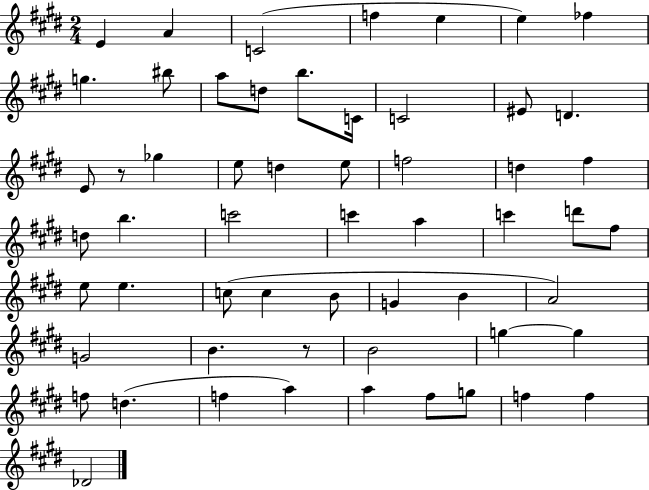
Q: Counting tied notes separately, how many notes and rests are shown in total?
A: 57